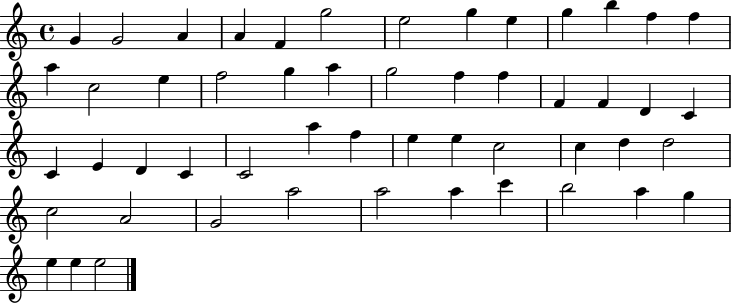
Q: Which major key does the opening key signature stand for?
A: C major